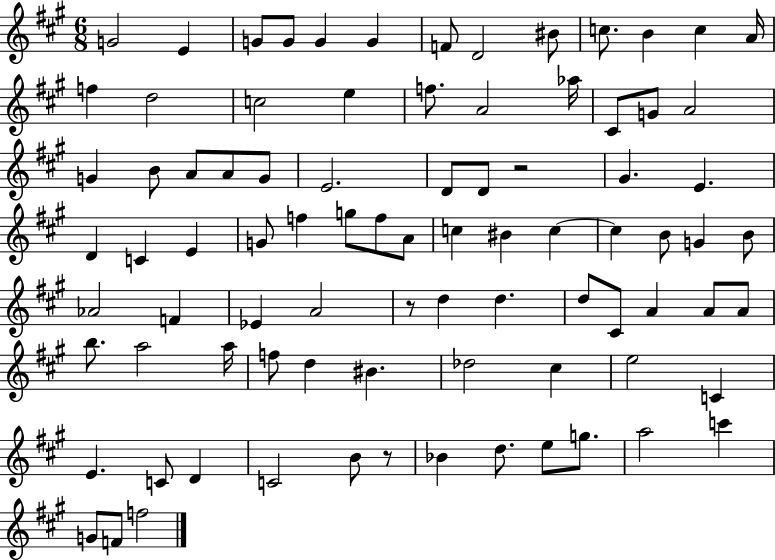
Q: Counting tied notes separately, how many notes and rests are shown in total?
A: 86